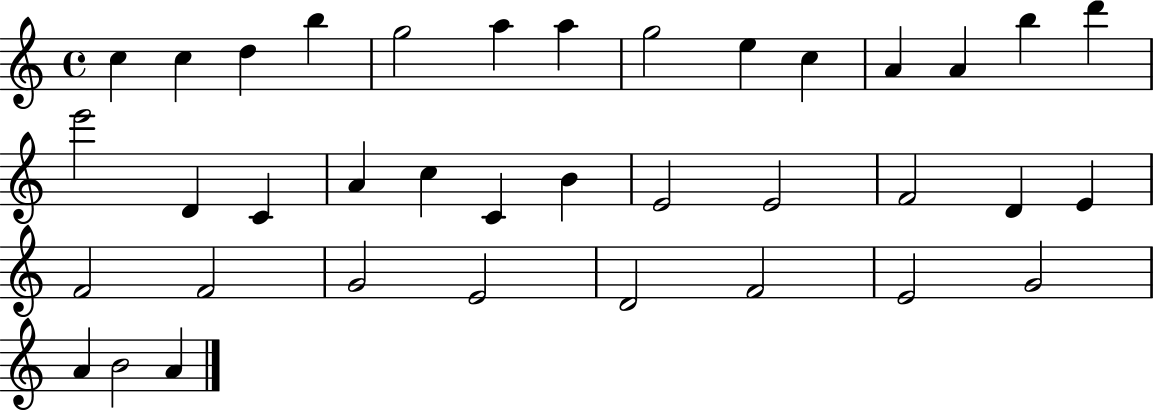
C5/q C5/q D5/q B5/q G5/h A5/q A5/q G5/h E5/q C5/q A4/q A4/q B5/q D6/q E6/h D4/q C4/q A4/q C5/q C4/q B4/q E4/h E4/h F4/h D4/q E4/q F4/h F4/h G4/h E4/h D4/h F4/h E4/h G4/h A4/q B4/h A4/q